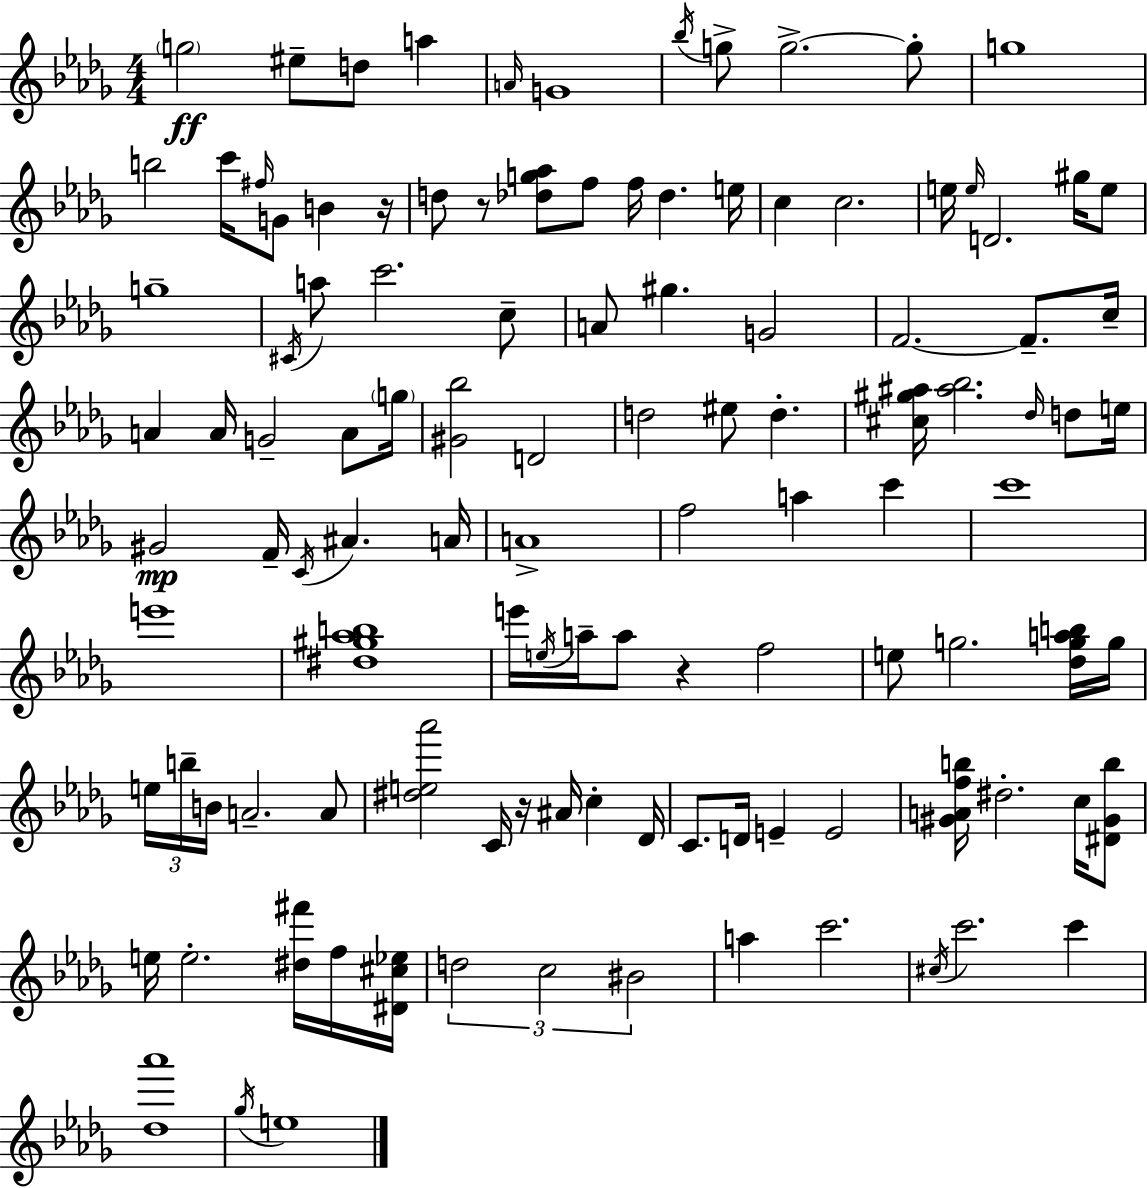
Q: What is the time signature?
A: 4/4